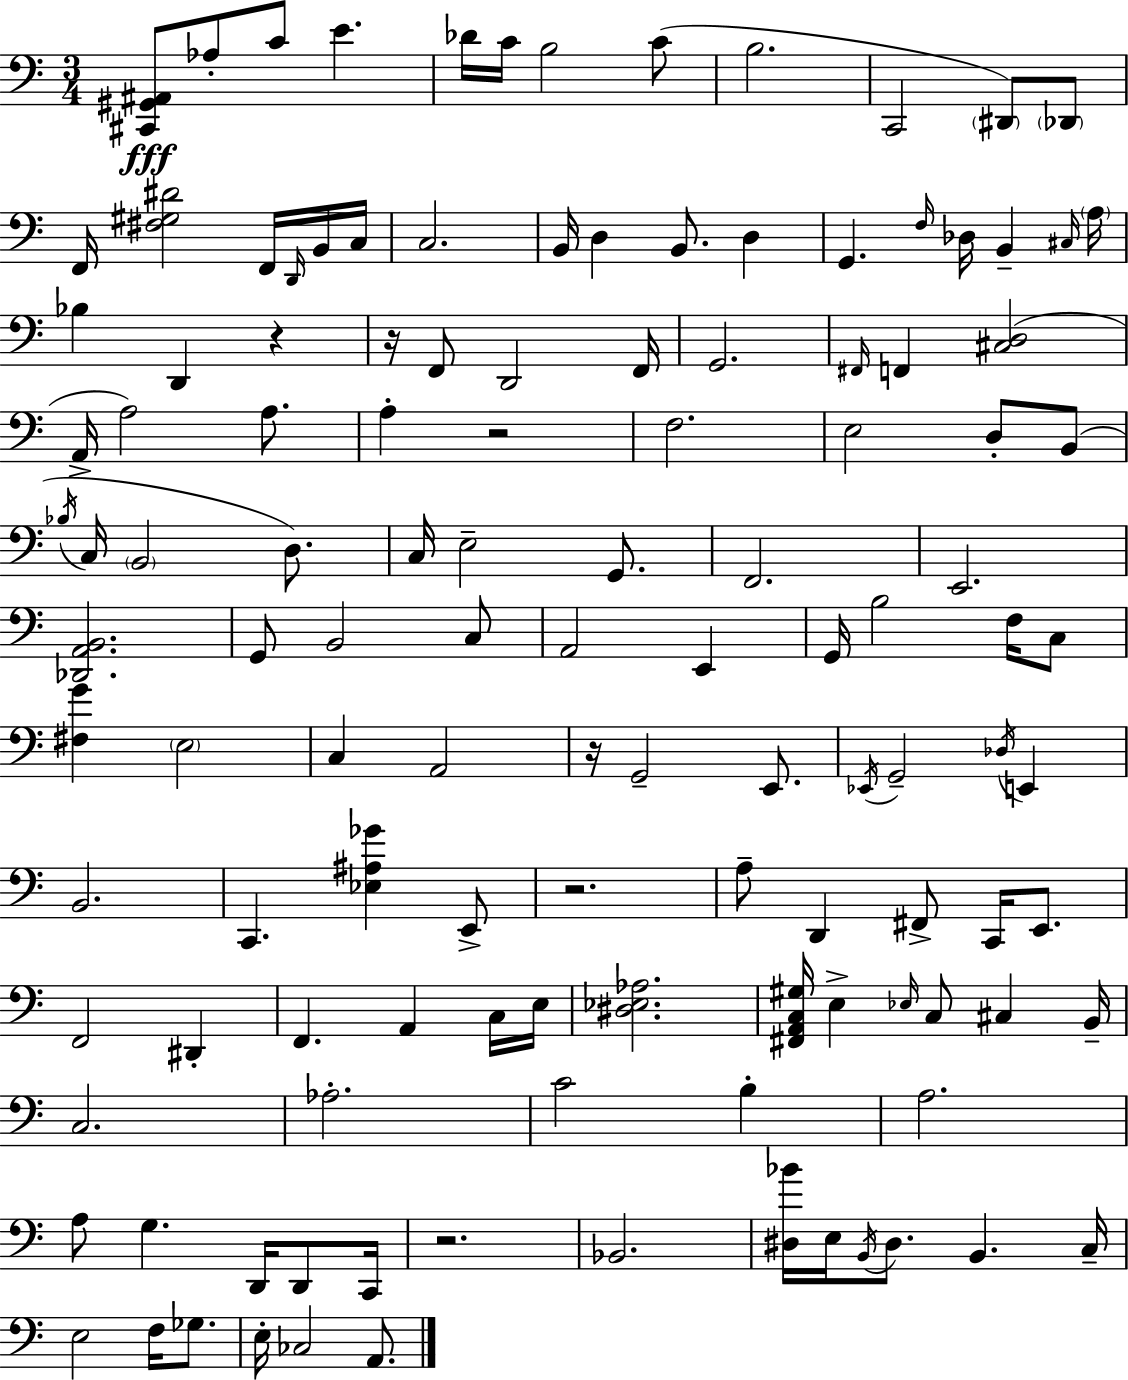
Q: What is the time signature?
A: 3/4